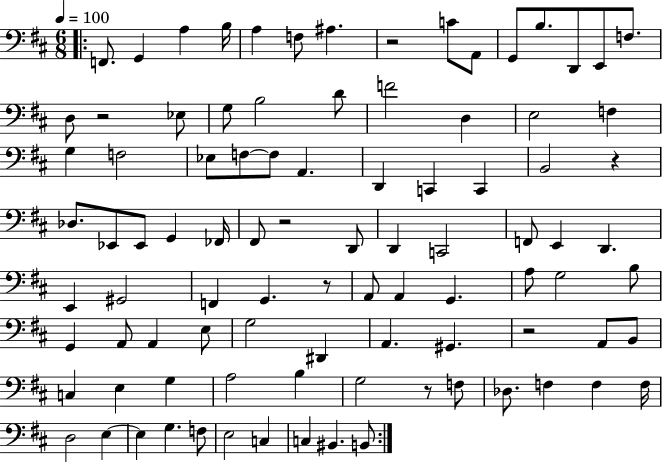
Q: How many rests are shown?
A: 7